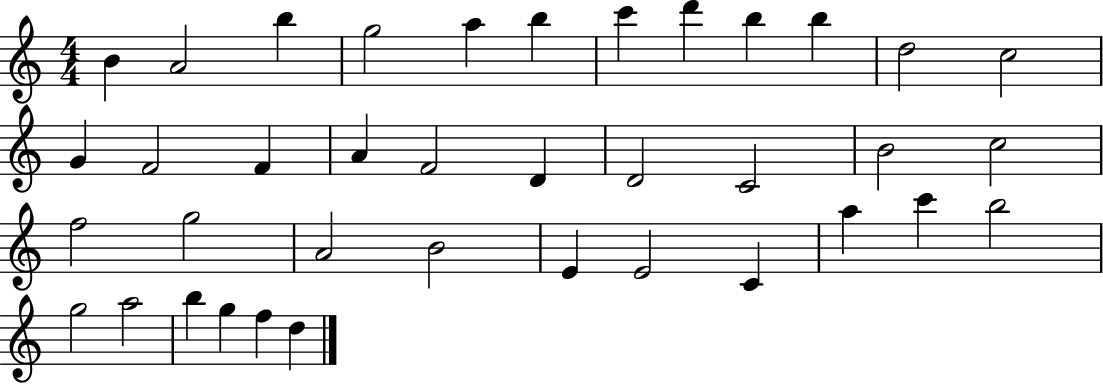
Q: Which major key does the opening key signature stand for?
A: C major